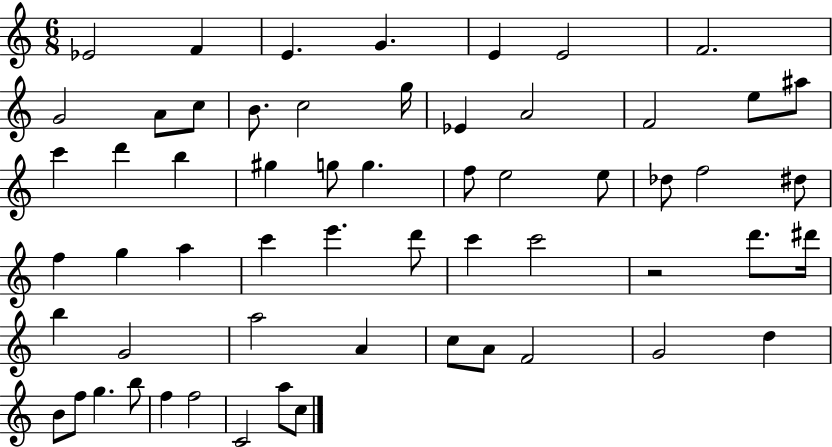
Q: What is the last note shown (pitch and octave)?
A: C5